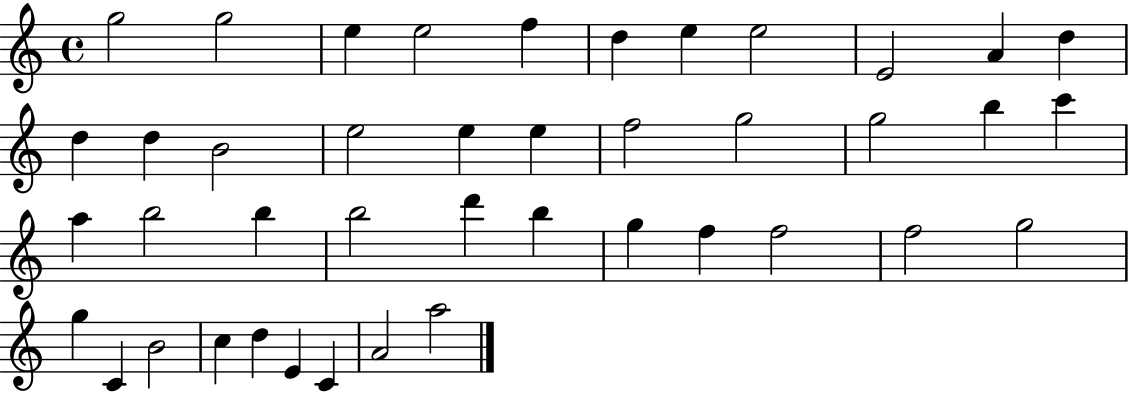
{
  \clef treble
  \time 4/4
  \defaultTimeSignature
  \key c \major
  g''2 g''2 | e''4 e''2 f''4 | d''4 e''4 e''2 | e'2 a'4 d''4 | \break d''4 d''4 b'2 | e''2 e''4 e''4 | f''2 g''2 | g''2 b''4 c'''4 | \break a''4 b''2 b''4 | b''2 d'''4 b''4 | g''4 f''4 f''2 | f''2 g''2 | \break g''4 c'4 b'2 | c''4 d''4 e'4 c'4 | a'2 a''2 | \bar "|."
}